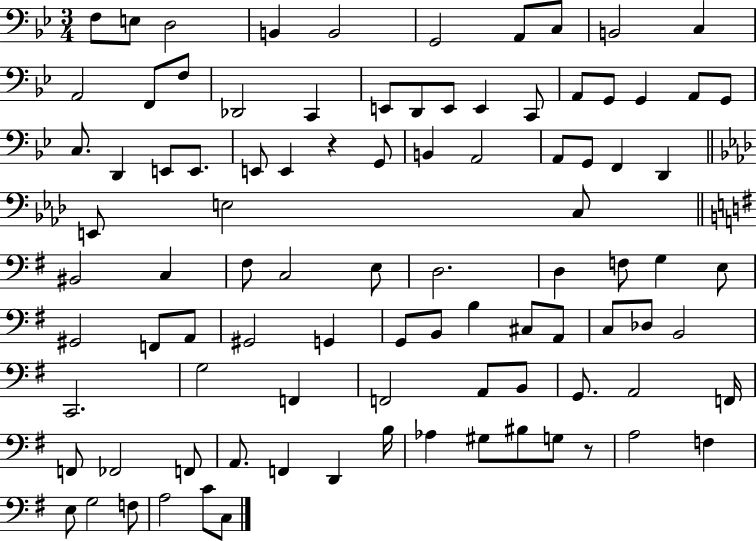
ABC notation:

X:1
T:
M:3/4
L:1/8
K:Bb clef=bass
F, =E, D,4 | =B,,2 =B,,4 | G,,4 A,, C, | =B,,4 C,2 |
A,,4 F,, F, | _D,,4 C,,2 | =E,, D,, =E,, =E,,2 C,, | A,, G,, G,,2 A,, G,, |
C,3/2 D,,2 =E,, =E,,3/2 | =E,, =E,,2 z2 G,, | =B,,2 A,,4 | A,, G,, F,,2 D,,2 ||
K:Ab clef=bass
=E,, =E,4 C, ||
K:G clef=bass
^B,,4 C,2 | F, C,4 E, | D,6 | D,2 =F, G,2 E, |
^G,,4 =F,, A,, | ^G,,4 =G,,2 | G,, B,, B,2 ^C, A,, | C, _D, B,,4 |
C,,6 | G,4 =F,,2 | =F,,4 A,, B,, | G,,3/2 A,,4 =F,,/2 |
=F,, _F,,4 =F,, | A,,3/2 =F,,2 D,,2 B,/2 | _A,2 ^G, ^B, =G, z | A,4 =F,2 |
E, G,4 =F, | A,4 C C, |]